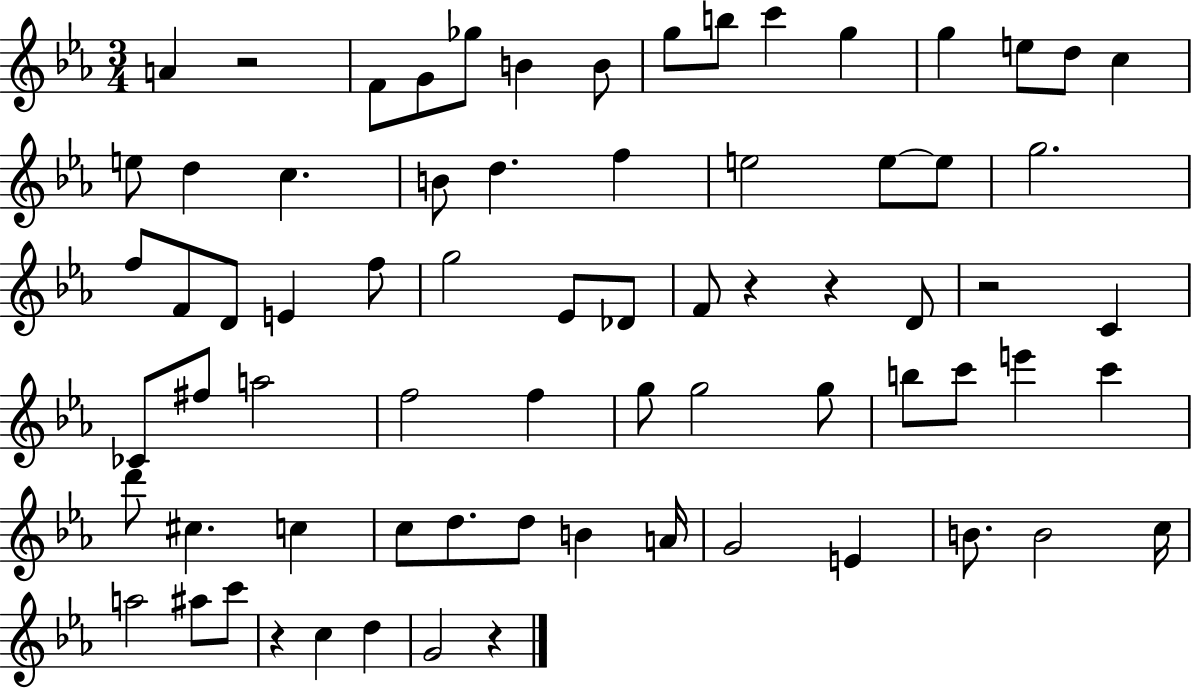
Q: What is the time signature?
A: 3/4